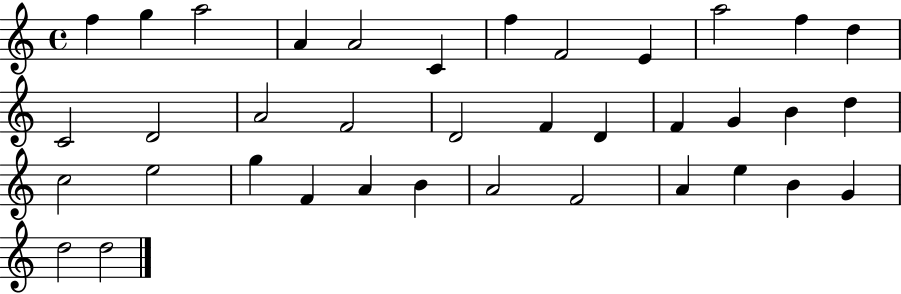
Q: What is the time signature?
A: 4/4